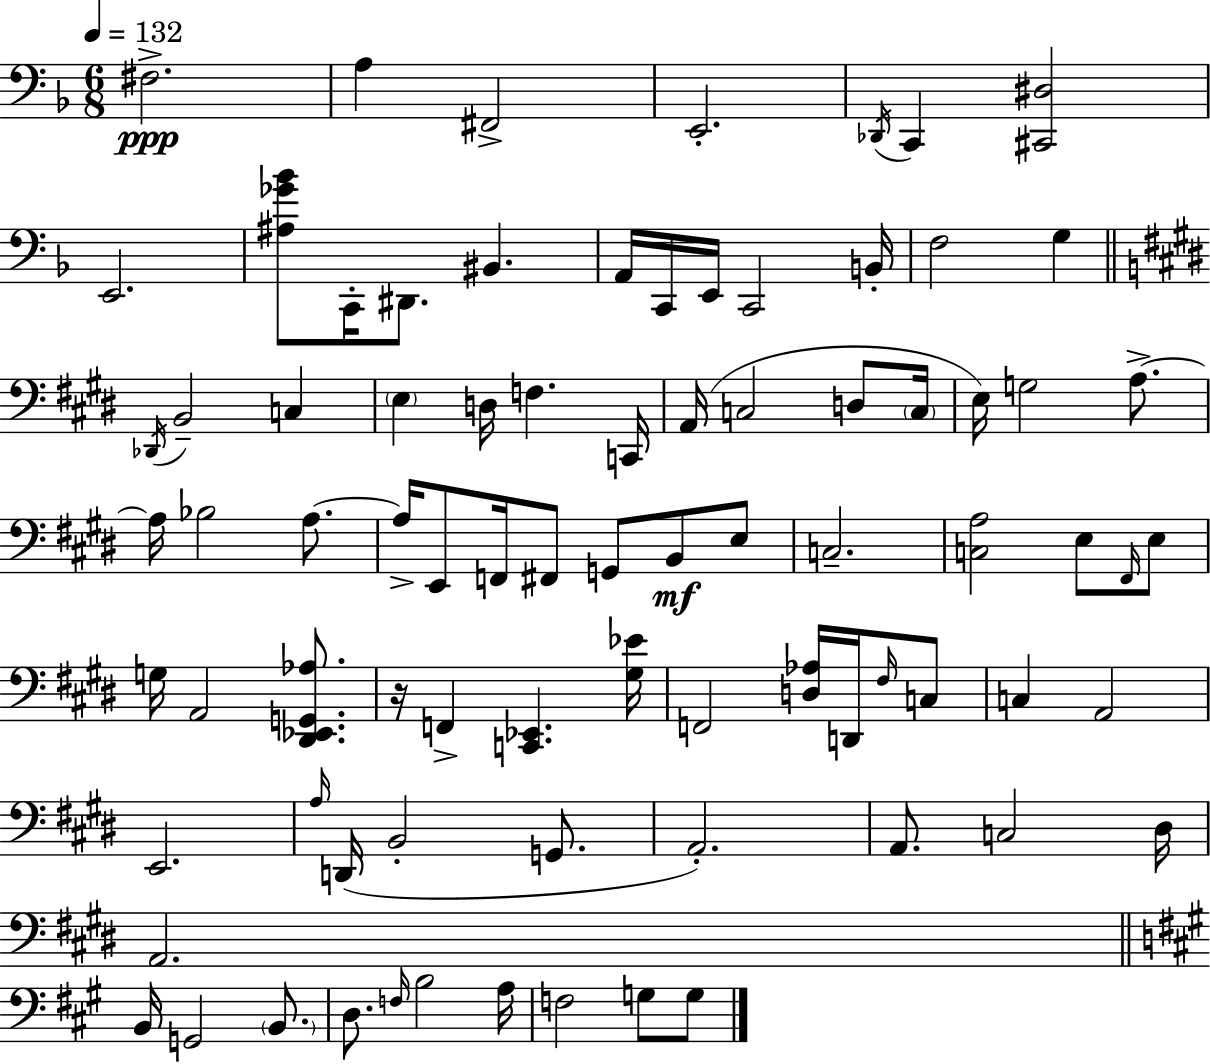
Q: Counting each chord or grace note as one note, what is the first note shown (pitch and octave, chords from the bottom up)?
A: F#3